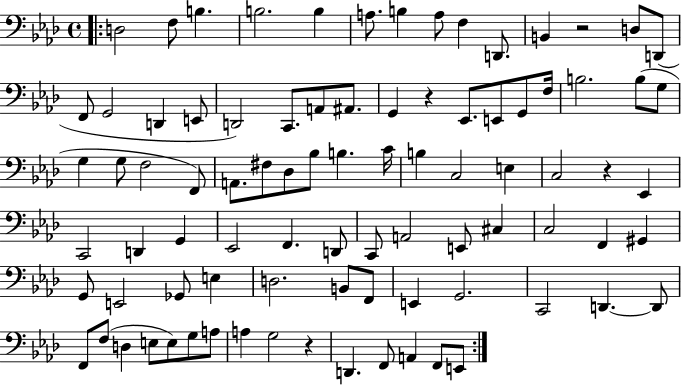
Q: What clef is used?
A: bass